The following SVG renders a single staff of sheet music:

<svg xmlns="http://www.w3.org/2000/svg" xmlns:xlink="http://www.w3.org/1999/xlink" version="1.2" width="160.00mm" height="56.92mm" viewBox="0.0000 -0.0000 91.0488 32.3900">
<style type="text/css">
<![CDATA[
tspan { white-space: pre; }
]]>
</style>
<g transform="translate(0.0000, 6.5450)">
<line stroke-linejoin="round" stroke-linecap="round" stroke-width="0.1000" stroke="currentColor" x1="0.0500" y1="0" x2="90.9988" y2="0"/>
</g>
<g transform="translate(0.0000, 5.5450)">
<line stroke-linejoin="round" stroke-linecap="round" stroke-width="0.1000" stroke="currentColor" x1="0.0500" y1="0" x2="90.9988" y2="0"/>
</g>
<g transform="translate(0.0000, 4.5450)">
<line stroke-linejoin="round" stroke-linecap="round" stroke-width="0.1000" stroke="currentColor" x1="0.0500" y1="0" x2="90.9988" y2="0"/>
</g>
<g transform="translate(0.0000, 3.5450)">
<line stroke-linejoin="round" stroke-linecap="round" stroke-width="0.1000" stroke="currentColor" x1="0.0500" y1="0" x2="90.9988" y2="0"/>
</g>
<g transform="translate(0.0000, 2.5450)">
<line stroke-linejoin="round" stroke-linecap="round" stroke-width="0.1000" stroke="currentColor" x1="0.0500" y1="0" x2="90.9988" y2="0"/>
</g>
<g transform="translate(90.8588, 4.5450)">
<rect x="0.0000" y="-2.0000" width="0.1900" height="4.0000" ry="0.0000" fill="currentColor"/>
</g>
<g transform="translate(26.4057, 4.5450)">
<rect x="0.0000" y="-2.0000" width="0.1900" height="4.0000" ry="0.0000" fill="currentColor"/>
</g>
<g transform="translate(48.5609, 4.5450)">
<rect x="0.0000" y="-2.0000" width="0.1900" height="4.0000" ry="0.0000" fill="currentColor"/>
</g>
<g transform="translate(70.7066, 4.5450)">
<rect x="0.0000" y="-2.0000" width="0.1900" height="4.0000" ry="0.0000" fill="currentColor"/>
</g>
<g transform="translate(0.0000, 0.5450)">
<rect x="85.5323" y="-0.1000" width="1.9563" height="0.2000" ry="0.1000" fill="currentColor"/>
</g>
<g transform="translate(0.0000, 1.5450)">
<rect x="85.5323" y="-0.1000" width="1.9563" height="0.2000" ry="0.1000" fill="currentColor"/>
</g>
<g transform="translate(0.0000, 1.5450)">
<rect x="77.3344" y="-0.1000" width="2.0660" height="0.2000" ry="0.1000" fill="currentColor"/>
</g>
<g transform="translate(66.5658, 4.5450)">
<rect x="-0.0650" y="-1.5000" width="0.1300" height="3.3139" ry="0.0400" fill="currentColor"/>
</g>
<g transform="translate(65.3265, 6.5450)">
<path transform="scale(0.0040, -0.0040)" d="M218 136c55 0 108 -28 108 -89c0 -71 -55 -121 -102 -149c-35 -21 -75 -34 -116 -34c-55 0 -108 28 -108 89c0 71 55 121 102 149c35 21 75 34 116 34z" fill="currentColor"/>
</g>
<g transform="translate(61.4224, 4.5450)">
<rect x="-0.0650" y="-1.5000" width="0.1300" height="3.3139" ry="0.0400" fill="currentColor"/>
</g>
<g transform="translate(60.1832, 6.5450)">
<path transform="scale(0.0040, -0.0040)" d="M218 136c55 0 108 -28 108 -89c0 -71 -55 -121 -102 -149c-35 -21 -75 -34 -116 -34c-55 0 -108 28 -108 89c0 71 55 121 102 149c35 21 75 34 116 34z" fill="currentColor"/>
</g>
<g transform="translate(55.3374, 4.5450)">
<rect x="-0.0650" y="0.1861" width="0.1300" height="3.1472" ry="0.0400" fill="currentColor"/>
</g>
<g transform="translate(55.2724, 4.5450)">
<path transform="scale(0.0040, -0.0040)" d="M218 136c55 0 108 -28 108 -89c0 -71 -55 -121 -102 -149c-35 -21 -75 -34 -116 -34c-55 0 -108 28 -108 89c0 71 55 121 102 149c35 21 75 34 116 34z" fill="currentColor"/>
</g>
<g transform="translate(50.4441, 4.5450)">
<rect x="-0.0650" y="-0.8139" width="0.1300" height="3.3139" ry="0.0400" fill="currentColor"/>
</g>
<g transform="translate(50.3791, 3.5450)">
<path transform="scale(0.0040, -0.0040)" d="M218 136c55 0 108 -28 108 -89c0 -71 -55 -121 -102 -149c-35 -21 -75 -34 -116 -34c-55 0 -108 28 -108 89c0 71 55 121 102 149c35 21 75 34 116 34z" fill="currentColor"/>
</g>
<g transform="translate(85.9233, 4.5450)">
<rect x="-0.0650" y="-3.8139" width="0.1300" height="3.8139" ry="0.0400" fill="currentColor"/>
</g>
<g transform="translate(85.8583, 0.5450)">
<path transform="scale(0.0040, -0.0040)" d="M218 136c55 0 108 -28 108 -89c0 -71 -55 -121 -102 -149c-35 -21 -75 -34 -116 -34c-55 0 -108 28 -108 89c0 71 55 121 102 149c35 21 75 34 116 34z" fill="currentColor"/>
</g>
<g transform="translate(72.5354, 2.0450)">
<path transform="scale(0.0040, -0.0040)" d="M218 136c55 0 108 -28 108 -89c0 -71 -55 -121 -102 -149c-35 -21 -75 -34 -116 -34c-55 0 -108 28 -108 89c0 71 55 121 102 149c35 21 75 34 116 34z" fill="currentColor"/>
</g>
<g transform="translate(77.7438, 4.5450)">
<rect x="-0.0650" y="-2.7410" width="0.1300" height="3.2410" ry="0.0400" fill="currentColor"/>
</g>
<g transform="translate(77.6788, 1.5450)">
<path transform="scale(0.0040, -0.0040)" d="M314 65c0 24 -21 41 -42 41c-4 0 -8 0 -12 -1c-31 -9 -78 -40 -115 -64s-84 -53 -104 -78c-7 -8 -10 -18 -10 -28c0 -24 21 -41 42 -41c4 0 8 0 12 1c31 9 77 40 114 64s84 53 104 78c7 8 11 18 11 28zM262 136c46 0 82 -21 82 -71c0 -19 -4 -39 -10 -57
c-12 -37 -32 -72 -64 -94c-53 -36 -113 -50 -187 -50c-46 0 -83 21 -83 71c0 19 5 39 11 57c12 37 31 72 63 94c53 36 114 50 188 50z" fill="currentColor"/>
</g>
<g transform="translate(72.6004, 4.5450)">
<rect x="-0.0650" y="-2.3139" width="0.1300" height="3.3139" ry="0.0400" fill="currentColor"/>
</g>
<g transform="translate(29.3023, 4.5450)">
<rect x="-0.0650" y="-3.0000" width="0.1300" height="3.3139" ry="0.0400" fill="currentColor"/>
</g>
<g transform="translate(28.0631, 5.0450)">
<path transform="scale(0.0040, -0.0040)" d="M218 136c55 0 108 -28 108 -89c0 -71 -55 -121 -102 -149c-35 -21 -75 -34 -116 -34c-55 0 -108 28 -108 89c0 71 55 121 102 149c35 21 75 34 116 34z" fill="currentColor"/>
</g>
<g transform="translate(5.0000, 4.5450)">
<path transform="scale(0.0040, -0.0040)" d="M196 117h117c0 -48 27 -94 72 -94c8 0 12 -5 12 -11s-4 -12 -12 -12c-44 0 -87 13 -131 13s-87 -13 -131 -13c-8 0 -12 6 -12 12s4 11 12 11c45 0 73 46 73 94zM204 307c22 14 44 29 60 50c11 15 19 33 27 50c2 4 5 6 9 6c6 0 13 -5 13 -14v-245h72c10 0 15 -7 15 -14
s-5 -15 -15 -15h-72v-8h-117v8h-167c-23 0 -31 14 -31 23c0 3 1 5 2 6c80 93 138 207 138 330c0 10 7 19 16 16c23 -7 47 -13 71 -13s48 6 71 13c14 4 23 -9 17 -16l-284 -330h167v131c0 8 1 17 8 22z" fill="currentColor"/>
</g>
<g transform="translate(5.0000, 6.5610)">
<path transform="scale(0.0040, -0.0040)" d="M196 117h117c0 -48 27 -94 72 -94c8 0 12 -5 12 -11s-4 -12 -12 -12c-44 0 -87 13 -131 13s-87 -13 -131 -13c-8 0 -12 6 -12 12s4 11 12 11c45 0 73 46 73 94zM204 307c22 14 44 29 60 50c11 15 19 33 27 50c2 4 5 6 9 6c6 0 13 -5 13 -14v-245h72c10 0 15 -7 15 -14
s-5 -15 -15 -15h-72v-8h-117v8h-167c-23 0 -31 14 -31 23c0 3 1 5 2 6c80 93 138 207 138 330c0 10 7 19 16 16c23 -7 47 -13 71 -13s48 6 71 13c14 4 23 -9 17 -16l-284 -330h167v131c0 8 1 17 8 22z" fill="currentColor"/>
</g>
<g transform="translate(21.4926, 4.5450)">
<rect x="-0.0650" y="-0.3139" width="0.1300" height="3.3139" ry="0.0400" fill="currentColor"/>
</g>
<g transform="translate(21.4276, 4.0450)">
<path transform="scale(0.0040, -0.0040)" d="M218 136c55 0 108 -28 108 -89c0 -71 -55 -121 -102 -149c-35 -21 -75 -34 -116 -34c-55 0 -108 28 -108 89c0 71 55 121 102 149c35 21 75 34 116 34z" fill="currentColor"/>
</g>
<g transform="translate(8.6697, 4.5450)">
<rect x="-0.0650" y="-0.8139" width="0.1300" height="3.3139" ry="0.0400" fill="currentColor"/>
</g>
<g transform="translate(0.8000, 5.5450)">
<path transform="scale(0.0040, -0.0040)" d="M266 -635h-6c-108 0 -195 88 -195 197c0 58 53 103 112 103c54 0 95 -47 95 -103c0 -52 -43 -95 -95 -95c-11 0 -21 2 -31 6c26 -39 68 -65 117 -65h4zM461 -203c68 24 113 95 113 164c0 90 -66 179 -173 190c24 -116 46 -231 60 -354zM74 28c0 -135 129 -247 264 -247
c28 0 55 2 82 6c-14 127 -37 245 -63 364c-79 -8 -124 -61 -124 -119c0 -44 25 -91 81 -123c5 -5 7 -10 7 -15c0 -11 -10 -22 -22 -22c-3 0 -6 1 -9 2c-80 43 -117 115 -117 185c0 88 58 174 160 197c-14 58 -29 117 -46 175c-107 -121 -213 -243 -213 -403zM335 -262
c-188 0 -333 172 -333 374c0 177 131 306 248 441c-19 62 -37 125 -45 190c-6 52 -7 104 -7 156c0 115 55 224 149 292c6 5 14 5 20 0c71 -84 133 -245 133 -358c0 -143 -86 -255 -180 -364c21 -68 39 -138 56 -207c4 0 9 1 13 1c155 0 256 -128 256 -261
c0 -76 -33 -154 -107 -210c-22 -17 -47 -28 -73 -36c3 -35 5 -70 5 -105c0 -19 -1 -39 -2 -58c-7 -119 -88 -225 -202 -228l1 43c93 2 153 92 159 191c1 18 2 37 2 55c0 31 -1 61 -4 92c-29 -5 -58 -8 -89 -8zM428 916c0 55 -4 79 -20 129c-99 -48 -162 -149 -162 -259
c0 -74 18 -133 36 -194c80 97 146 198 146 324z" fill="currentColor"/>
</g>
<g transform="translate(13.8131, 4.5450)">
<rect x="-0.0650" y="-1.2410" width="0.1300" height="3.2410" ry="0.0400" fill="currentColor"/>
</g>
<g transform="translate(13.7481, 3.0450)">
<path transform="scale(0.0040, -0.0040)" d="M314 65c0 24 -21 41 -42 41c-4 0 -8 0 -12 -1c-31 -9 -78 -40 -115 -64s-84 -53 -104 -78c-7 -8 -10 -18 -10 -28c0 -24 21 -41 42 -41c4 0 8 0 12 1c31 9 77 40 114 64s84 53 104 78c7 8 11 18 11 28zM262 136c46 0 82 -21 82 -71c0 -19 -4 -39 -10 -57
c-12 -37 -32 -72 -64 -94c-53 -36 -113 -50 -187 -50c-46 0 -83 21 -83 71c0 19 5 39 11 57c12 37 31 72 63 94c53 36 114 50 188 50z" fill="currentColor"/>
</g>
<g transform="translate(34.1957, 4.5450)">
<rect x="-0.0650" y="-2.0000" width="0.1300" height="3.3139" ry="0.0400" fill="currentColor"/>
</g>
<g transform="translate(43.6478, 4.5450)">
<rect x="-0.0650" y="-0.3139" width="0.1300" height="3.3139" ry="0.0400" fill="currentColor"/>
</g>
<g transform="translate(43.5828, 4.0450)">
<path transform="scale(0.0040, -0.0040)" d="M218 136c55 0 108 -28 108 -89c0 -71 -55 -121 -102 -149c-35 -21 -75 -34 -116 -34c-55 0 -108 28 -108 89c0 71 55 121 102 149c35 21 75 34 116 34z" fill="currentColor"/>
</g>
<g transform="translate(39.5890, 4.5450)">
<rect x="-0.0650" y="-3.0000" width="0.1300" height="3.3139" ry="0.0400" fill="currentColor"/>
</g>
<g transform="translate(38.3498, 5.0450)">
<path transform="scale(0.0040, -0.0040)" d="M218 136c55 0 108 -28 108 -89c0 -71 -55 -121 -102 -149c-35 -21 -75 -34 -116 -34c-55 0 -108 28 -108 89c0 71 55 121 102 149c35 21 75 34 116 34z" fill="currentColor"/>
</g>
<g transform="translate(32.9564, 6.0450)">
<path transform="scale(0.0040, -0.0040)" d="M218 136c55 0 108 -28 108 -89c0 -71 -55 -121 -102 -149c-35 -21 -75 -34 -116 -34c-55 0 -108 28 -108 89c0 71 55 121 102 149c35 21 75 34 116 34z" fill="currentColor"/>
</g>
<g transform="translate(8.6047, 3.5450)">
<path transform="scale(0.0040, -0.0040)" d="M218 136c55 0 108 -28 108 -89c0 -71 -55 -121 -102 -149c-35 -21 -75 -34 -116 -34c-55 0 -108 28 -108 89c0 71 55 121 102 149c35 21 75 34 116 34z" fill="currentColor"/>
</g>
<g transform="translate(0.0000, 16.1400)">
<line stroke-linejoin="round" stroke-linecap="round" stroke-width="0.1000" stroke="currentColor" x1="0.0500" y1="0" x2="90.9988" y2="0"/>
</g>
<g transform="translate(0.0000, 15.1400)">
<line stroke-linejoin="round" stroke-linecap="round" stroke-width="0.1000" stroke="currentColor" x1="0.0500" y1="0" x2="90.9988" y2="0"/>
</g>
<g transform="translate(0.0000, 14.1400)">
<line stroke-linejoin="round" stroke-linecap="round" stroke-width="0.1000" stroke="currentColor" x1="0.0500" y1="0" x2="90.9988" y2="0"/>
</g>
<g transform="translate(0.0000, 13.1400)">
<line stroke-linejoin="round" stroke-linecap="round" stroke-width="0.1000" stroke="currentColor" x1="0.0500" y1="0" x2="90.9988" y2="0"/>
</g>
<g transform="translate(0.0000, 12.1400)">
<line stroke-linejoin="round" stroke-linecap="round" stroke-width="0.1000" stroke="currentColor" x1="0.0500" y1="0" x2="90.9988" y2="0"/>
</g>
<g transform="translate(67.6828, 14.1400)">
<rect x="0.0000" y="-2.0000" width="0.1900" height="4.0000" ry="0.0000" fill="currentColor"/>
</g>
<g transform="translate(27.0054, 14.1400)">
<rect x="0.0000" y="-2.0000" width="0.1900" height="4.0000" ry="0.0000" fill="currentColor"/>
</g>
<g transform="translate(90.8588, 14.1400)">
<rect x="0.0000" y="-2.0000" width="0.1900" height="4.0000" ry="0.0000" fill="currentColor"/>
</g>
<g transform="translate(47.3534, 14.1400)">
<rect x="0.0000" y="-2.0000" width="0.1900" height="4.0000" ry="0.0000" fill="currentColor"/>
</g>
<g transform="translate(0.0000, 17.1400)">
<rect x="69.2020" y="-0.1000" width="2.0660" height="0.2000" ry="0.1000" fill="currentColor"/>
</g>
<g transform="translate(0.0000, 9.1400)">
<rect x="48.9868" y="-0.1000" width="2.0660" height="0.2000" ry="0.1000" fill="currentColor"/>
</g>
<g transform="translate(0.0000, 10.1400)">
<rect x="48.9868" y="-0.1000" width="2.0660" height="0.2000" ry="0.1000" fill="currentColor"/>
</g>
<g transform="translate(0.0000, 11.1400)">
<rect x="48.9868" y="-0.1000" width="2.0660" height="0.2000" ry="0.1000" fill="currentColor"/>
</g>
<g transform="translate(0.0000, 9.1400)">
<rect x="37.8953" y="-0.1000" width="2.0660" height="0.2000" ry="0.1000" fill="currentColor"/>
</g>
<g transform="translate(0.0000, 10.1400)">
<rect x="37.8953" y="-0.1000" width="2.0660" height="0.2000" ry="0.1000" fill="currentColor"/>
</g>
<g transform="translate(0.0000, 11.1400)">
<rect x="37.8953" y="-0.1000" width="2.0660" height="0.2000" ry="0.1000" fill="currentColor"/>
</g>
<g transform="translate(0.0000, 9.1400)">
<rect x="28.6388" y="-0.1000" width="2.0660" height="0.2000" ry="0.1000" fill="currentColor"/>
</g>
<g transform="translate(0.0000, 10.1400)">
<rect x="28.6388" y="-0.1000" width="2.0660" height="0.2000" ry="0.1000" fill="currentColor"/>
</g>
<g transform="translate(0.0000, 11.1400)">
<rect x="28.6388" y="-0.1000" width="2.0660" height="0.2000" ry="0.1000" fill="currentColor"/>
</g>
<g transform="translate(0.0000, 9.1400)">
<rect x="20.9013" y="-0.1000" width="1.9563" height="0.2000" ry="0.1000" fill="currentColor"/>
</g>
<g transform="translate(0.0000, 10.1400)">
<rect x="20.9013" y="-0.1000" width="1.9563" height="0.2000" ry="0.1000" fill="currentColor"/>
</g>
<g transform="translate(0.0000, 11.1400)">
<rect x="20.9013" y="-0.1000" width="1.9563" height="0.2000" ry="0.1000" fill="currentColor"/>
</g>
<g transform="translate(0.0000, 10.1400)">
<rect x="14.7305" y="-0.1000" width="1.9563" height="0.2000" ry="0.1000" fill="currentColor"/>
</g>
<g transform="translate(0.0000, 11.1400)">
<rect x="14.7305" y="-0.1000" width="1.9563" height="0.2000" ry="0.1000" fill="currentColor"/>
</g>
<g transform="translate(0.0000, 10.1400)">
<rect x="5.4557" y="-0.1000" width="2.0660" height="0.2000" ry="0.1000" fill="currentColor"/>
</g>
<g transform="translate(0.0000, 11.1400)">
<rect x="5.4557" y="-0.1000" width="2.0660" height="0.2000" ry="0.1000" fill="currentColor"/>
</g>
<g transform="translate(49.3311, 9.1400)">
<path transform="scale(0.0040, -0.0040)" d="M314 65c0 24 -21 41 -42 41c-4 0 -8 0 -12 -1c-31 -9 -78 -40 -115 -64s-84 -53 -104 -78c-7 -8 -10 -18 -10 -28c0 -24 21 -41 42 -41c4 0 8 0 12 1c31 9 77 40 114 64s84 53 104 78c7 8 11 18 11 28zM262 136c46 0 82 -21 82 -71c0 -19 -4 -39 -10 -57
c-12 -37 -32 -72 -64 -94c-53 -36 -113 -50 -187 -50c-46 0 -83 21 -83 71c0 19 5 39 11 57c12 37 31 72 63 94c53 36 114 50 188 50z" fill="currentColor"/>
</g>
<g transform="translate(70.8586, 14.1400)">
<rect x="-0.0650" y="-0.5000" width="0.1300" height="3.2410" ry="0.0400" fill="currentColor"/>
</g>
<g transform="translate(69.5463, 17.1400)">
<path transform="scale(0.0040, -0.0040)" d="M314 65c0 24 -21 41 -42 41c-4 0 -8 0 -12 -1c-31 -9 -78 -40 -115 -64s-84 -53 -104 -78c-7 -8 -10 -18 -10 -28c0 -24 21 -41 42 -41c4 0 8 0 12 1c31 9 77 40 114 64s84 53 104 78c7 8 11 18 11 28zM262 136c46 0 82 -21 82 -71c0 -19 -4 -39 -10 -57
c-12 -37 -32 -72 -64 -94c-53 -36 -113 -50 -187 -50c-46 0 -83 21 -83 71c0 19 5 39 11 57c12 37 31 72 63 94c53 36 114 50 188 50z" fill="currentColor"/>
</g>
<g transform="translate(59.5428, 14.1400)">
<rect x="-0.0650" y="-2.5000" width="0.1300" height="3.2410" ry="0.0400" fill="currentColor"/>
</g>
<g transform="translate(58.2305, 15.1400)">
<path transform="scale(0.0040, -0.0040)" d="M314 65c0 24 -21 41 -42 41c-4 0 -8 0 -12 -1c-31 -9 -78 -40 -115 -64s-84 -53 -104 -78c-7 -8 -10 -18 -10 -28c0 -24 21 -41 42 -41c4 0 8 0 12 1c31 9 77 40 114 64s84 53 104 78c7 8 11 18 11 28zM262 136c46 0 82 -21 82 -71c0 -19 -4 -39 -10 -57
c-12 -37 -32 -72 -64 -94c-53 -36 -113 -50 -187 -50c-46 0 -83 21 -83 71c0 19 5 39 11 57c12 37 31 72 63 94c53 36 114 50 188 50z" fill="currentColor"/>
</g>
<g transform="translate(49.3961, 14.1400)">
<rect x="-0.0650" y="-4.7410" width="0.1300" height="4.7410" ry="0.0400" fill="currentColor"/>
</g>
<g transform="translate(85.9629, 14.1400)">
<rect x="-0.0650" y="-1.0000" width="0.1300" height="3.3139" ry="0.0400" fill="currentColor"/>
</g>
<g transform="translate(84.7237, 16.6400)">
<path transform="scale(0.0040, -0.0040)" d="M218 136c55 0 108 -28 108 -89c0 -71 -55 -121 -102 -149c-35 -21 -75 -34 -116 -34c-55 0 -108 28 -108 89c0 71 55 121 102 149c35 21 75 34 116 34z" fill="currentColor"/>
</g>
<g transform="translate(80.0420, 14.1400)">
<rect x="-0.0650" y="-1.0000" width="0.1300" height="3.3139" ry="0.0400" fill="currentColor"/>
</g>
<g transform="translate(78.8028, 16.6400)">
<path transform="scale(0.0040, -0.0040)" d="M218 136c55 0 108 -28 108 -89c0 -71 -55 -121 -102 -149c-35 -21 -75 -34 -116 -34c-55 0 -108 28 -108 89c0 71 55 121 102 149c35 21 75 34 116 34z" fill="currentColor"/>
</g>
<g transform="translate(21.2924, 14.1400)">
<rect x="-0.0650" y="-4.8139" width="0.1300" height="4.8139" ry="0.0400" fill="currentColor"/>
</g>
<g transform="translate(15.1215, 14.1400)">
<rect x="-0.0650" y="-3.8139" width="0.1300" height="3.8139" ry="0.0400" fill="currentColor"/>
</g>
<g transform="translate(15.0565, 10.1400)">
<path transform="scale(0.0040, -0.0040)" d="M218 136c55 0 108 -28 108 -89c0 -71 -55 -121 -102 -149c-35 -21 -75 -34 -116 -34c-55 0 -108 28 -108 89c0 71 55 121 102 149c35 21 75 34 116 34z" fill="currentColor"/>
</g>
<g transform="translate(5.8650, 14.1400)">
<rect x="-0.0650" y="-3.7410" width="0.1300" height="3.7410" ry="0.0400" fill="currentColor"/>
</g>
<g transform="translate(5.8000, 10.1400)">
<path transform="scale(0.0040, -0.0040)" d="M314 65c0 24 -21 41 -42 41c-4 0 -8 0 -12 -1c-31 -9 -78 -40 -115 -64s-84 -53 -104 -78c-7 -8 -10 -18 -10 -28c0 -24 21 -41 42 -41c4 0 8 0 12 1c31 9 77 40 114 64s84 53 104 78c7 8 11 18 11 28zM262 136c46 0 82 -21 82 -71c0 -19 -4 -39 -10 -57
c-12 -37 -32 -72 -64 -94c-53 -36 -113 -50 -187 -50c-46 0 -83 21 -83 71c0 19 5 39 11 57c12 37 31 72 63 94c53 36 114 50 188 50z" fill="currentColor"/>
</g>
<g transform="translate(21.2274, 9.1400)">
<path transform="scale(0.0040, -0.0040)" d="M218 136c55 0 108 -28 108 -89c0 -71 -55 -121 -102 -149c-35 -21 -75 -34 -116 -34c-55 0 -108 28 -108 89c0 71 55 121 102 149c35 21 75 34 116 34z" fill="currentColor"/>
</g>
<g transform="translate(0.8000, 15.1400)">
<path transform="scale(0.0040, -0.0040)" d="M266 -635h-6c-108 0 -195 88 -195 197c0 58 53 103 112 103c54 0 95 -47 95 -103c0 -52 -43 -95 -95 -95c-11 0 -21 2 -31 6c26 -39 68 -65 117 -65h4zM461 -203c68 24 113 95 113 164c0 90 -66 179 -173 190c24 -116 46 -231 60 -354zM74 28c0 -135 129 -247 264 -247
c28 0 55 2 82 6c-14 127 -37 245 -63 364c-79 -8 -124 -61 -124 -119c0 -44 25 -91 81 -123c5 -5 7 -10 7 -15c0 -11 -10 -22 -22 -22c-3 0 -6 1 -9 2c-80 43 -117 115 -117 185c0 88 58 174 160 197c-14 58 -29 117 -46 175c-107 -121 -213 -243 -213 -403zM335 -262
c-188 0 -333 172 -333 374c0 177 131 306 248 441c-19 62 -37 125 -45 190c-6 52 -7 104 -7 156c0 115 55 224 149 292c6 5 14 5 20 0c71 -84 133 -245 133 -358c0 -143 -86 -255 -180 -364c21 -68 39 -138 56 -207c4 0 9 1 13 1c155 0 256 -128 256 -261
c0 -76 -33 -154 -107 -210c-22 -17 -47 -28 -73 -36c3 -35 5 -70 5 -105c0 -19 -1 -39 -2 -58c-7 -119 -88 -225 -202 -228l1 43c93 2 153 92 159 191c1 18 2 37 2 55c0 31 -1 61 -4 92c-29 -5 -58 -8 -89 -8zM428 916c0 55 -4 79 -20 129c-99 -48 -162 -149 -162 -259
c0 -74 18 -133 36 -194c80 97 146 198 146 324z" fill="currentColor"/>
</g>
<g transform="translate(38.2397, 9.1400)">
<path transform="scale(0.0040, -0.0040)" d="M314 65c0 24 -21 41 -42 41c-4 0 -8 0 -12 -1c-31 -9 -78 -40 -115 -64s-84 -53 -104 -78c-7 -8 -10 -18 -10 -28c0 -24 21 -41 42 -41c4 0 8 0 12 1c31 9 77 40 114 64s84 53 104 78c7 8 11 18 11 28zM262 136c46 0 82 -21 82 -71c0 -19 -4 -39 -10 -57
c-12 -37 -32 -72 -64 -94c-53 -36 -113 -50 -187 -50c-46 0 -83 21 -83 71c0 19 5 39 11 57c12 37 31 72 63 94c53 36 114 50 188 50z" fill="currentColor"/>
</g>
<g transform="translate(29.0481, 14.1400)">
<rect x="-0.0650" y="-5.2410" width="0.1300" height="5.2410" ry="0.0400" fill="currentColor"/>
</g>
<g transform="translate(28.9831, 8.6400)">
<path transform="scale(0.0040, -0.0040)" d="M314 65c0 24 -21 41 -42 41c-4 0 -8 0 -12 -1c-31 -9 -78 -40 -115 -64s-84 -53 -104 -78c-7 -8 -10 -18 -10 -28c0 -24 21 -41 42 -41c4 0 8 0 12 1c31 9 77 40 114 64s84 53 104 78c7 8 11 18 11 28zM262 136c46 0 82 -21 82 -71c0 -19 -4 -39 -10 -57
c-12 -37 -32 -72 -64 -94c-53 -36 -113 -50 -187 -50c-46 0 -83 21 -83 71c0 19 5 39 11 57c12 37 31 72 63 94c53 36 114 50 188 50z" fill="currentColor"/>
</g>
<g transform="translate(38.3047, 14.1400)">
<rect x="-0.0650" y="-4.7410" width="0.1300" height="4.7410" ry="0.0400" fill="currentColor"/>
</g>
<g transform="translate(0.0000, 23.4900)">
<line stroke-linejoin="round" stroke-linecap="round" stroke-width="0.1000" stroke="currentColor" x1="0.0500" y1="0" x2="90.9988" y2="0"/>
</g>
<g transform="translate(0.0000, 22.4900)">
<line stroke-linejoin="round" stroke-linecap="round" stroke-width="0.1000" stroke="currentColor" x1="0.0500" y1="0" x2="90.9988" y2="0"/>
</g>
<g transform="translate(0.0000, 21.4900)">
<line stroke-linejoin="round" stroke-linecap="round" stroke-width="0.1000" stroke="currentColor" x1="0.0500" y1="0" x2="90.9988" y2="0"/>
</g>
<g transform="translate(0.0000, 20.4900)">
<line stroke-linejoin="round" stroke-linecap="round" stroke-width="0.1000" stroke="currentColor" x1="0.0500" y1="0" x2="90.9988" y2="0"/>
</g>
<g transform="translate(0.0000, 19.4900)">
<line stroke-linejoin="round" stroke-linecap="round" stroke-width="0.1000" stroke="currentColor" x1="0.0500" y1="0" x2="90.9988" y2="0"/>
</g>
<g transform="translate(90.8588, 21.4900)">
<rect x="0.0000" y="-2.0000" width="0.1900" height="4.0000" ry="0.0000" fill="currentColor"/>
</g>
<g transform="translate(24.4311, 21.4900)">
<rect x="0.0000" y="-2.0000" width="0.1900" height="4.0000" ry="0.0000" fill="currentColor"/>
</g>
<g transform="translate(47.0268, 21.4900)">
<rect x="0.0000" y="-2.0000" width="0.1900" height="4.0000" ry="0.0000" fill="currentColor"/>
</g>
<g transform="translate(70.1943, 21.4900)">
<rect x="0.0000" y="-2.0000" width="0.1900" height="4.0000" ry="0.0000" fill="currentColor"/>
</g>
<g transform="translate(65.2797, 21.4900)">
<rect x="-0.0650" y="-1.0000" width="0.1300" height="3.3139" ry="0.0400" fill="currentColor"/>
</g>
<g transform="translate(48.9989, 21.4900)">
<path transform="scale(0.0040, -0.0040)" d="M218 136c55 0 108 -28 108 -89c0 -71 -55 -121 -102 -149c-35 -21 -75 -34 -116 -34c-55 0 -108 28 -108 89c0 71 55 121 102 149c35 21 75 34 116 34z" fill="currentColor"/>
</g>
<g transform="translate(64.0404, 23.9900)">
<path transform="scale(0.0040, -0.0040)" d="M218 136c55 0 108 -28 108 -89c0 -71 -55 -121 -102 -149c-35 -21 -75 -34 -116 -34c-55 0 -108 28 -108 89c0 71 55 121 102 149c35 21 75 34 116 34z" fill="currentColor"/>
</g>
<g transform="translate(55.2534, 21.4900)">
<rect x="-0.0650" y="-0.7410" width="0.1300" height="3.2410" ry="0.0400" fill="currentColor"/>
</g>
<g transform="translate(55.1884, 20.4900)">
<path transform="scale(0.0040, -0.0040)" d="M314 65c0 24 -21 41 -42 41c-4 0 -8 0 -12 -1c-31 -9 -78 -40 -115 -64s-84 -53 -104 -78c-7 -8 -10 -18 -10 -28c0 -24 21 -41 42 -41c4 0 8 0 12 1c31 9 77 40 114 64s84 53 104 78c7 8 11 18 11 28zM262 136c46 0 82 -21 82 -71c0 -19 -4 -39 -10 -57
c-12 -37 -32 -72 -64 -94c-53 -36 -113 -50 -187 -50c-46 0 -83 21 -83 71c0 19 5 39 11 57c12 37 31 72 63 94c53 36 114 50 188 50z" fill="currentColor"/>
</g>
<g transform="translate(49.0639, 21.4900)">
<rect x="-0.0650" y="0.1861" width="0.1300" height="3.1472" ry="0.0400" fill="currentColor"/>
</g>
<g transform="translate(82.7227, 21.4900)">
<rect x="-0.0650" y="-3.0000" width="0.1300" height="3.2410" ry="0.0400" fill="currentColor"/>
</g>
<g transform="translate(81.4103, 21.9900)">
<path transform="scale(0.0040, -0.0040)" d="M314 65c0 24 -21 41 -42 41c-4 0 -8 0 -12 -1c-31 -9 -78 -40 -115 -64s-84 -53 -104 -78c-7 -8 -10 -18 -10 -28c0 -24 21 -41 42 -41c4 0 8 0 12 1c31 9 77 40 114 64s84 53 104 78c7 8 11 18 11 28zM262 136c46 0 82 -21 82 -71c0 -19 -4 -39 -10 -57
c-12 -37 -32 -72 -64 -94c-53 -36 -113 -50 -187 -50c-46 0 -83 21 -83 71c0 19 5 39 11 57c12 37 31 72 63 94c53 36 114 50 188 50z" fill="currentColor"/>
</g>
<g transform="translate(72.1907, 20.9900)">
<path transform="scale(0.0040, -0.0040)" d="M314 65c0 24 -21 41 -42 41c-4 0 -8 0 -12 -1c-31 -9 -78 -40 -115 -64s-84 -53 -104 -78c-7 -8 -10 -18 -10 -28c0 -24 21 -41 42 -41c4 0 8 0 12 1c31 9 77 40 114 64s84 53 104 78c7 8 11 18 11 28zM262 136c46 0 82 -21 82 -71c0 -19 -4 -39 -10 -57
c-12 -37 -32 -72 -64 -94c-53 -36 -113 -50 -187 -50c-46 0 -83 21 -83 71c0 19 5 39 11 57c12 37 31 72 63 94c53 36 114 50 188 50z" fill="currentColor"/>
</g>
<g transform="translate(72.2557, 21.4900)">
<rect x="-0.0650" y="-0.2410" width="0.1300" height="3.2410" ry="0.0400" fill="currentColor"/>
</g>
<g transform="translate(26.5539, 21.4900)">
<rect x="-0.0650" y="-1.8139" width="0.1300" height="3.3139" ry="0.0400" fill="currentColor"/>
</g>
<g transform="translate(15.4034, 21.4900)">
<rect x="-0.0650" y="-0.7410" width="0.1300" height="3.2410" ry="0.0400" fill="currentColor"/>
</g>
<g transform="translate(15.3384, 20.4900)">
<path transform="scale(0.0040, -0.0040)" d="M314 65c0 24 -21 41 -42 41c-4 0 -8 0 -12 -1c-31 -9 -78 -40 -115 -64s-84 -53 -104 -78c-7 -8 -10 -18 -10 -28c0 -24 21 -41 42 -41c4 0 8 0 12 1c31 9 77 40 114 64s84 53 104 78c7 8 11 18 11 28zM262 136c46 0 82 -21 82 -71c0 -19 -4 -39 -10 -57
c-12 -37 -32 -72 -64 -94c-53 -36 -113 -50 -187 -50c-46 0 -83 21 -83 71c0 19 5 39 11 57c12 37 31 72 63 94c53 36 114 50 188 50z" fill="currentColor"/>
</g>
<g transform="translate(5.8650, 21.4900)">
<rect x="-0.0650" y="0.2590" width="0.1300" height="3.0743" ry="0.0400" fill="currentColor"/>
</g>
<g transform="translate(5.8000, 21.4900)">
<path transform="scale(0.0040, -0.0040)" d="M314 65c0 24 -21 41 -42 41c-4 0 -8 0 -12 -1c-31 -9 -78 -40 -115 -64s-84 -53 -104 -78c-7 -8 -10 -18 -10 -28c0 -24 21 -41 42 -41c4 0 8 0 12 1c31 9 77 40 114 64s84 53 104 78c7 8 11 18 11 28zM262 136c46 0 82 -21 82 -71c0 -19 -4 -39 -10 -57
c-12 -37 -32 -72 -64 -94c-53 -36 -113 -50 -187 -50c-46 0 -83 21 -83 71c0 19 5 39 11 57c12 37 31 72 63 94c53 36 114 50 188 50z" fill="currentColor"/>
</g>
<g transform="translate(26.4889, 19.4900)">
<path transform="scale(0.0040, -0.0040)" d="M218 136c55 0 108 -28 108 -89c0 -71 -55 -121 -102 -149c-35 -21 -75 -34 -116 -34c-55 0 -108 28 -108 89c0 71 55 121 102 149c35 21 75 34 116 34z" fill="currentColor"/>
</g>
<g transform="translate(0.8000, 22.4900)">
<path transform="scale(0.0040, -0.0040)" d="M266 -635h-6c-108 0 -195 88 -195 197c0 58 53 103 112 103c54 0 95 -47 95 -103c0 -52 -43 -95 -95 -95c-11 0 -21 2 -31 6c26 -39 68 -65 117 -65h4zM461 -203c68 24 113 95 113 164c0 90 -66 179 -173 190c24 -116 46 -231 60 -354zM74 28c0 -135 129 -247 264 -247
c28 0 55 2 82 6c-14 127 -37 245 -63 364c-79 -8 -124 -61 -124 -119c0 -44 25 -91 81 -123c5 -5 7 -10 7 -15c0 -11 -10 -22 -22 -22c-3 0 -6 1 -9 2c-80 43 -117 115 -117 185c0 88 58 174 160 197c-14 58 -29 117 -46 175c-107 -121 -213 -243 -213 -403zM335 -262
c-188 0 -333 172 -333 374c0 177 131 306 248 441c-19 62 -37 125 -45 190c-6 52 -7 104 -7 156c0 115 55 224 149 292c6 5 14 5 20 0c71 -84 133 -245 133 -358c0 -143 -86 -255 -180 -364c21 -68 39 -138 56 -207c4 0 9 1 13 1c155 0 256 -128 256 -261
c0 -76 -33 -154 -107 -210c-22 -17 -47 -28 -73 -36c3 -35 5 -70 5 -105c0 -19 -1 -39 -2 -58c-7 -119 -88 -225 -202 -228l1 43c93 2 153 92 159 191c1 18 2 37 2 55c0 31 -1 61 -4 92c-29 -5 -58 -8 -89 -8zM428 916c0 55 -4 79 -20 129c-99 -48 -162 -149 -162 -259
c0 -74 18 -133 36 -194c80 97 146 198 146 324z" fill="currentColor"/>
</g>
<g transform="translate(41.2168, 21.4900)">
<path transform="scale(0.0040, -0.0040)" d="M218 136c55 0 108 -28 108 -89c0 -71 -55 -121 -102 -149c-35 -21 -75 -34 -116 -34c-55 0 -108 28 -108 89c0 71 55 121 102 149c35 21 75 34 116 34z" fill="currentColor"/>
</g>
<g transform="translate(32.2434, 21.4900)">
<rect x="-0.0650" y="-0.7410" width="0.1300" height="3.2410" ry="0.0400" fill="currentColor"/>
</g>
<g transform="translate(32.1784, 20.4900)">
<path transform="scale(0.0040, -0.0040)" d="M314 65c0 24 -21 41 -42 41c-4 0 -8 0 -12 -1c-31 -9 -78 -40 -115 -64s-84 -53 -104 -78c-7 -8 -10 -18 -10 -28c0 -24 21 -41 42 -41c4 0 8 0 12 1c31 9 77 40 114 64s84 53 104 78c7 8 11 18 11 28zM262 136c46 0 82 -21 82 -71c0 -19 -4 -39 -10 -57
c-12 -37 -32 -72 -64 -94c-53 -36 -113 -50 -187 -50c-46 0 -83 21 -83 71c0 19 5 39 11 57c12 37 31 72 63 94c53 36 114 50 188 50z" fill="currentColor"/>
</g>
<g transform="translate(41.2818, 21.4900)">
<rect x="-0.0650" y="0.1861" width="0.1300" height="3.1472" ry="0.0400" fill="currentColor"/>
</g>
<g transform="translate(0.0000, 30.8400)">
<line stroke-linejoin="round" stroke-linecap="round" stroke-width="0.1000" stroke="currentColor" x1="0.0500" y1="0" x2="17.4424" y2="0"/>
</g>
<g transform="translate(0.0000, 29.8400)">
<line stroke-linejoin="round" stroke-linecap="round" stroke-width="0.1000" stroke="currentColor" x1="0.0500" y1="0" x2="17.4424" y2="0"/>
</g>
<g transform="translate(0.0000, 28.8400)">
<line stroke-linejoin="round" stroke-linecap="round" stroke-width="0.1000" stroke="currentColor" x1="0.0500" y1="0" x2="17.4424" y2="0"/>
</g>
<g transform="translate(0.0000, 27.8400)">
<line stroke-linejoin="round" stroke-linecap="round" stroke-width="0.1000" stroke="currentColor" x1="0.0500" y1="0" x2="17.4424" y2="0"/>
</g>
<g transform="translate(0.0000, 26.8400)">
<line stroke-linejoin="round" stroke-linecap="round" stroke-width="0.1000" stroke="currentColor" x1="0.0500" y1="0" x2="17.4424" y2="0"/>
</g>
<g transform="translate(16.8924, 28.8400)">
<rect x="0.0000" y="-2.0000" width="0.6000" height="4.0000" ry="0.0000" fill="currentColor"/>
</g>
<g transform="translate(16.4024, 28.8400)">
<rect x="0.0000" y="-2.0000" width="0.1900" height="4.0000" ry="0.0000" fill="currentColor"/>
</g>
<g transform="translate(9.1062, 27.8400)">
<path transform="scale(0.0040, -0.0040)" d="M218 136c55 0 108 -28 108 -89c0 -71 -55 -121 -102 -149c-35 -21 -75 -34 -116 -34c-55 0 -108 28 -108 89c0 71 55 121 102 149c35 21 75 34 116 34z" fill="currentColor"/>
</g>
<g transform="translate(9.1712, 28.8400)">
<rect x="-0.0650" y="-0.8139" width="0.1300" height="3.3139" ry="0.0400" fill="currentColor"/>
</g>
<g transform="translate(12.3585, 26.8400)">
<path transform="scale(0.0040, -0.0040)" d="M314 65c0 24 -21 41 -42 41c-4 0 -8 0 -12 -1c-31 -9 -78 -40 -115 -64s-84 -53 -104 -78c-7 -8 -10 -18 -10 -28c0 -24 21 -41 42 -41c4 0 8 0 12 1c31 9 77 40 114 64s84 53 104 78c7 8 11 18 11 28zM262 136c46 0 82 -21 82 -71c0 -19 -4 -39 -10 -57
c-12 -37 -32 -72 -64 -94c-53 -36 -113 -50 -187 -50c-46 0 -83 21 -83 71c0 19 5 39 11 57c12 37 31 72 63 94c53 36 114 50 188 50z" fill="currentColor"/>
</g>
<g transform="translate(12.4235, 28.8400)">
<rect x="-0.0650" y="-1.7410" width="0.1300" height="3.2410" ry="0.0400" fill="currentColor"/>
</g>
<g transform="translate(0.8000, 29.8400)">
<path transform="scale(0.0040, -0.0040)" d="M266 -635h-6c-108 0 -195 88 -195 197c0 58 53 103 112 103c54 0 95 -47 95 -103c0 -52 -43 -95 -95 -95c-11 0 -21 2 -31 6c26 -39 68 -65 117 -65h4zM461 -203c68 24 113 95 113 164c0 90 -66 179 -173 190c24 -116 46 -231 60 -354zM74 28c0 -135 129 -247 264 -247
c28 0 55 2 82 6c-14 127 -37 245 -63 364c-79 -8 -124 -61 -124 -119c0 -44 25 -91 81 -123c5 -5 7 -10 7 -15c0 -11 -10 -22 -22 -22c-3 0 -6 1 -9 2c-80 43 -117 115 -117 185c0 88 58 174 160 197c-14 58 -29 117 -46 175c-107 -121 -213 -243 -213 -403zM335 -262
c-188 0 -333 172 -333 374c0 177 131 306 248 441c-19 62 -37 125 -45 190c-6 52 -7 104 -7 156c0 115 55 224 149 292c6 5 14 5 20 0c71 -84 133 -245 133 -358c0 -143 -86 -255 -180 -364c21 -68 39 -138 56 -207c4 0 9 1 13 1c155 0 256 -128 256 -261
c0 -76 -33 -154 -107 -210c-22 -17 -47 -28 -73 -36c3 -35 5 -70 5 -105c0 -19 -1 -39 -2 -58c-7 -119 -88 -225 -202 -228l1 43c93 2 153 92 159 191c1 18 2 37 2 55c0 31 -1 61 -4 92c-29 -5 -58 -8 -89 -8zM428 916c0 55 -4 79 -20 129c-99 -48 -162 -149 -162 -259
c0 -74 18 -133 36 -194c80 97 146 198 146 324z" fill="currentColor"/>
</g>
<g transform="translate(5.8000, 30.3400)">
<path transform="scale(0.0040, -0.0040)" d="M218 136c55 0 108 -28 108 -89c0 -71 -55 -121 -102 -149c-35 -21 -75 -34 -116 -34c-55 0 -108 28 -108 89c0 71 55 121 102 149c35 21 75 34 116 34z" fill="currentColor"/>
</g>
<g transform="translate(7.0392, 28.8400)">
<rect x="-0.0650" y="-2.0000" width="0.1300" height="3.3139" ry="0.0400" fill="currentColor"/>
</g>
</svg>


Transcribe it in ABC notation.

X:1
T:
M:4/4
L:1/8
K:C
d2 e4 c2 | A2 F2 A2 c2 | d2 B2 E2 E2 | g2 a4 c'2 |
c'4 c'2 e'2 | f'4 e'4 | e'4 G4 | C4 D2 D2 |
B4 d4 | f2 d4 B2 | B2 d4 D2 | c4 A4 |
F2 d2 f4 |]